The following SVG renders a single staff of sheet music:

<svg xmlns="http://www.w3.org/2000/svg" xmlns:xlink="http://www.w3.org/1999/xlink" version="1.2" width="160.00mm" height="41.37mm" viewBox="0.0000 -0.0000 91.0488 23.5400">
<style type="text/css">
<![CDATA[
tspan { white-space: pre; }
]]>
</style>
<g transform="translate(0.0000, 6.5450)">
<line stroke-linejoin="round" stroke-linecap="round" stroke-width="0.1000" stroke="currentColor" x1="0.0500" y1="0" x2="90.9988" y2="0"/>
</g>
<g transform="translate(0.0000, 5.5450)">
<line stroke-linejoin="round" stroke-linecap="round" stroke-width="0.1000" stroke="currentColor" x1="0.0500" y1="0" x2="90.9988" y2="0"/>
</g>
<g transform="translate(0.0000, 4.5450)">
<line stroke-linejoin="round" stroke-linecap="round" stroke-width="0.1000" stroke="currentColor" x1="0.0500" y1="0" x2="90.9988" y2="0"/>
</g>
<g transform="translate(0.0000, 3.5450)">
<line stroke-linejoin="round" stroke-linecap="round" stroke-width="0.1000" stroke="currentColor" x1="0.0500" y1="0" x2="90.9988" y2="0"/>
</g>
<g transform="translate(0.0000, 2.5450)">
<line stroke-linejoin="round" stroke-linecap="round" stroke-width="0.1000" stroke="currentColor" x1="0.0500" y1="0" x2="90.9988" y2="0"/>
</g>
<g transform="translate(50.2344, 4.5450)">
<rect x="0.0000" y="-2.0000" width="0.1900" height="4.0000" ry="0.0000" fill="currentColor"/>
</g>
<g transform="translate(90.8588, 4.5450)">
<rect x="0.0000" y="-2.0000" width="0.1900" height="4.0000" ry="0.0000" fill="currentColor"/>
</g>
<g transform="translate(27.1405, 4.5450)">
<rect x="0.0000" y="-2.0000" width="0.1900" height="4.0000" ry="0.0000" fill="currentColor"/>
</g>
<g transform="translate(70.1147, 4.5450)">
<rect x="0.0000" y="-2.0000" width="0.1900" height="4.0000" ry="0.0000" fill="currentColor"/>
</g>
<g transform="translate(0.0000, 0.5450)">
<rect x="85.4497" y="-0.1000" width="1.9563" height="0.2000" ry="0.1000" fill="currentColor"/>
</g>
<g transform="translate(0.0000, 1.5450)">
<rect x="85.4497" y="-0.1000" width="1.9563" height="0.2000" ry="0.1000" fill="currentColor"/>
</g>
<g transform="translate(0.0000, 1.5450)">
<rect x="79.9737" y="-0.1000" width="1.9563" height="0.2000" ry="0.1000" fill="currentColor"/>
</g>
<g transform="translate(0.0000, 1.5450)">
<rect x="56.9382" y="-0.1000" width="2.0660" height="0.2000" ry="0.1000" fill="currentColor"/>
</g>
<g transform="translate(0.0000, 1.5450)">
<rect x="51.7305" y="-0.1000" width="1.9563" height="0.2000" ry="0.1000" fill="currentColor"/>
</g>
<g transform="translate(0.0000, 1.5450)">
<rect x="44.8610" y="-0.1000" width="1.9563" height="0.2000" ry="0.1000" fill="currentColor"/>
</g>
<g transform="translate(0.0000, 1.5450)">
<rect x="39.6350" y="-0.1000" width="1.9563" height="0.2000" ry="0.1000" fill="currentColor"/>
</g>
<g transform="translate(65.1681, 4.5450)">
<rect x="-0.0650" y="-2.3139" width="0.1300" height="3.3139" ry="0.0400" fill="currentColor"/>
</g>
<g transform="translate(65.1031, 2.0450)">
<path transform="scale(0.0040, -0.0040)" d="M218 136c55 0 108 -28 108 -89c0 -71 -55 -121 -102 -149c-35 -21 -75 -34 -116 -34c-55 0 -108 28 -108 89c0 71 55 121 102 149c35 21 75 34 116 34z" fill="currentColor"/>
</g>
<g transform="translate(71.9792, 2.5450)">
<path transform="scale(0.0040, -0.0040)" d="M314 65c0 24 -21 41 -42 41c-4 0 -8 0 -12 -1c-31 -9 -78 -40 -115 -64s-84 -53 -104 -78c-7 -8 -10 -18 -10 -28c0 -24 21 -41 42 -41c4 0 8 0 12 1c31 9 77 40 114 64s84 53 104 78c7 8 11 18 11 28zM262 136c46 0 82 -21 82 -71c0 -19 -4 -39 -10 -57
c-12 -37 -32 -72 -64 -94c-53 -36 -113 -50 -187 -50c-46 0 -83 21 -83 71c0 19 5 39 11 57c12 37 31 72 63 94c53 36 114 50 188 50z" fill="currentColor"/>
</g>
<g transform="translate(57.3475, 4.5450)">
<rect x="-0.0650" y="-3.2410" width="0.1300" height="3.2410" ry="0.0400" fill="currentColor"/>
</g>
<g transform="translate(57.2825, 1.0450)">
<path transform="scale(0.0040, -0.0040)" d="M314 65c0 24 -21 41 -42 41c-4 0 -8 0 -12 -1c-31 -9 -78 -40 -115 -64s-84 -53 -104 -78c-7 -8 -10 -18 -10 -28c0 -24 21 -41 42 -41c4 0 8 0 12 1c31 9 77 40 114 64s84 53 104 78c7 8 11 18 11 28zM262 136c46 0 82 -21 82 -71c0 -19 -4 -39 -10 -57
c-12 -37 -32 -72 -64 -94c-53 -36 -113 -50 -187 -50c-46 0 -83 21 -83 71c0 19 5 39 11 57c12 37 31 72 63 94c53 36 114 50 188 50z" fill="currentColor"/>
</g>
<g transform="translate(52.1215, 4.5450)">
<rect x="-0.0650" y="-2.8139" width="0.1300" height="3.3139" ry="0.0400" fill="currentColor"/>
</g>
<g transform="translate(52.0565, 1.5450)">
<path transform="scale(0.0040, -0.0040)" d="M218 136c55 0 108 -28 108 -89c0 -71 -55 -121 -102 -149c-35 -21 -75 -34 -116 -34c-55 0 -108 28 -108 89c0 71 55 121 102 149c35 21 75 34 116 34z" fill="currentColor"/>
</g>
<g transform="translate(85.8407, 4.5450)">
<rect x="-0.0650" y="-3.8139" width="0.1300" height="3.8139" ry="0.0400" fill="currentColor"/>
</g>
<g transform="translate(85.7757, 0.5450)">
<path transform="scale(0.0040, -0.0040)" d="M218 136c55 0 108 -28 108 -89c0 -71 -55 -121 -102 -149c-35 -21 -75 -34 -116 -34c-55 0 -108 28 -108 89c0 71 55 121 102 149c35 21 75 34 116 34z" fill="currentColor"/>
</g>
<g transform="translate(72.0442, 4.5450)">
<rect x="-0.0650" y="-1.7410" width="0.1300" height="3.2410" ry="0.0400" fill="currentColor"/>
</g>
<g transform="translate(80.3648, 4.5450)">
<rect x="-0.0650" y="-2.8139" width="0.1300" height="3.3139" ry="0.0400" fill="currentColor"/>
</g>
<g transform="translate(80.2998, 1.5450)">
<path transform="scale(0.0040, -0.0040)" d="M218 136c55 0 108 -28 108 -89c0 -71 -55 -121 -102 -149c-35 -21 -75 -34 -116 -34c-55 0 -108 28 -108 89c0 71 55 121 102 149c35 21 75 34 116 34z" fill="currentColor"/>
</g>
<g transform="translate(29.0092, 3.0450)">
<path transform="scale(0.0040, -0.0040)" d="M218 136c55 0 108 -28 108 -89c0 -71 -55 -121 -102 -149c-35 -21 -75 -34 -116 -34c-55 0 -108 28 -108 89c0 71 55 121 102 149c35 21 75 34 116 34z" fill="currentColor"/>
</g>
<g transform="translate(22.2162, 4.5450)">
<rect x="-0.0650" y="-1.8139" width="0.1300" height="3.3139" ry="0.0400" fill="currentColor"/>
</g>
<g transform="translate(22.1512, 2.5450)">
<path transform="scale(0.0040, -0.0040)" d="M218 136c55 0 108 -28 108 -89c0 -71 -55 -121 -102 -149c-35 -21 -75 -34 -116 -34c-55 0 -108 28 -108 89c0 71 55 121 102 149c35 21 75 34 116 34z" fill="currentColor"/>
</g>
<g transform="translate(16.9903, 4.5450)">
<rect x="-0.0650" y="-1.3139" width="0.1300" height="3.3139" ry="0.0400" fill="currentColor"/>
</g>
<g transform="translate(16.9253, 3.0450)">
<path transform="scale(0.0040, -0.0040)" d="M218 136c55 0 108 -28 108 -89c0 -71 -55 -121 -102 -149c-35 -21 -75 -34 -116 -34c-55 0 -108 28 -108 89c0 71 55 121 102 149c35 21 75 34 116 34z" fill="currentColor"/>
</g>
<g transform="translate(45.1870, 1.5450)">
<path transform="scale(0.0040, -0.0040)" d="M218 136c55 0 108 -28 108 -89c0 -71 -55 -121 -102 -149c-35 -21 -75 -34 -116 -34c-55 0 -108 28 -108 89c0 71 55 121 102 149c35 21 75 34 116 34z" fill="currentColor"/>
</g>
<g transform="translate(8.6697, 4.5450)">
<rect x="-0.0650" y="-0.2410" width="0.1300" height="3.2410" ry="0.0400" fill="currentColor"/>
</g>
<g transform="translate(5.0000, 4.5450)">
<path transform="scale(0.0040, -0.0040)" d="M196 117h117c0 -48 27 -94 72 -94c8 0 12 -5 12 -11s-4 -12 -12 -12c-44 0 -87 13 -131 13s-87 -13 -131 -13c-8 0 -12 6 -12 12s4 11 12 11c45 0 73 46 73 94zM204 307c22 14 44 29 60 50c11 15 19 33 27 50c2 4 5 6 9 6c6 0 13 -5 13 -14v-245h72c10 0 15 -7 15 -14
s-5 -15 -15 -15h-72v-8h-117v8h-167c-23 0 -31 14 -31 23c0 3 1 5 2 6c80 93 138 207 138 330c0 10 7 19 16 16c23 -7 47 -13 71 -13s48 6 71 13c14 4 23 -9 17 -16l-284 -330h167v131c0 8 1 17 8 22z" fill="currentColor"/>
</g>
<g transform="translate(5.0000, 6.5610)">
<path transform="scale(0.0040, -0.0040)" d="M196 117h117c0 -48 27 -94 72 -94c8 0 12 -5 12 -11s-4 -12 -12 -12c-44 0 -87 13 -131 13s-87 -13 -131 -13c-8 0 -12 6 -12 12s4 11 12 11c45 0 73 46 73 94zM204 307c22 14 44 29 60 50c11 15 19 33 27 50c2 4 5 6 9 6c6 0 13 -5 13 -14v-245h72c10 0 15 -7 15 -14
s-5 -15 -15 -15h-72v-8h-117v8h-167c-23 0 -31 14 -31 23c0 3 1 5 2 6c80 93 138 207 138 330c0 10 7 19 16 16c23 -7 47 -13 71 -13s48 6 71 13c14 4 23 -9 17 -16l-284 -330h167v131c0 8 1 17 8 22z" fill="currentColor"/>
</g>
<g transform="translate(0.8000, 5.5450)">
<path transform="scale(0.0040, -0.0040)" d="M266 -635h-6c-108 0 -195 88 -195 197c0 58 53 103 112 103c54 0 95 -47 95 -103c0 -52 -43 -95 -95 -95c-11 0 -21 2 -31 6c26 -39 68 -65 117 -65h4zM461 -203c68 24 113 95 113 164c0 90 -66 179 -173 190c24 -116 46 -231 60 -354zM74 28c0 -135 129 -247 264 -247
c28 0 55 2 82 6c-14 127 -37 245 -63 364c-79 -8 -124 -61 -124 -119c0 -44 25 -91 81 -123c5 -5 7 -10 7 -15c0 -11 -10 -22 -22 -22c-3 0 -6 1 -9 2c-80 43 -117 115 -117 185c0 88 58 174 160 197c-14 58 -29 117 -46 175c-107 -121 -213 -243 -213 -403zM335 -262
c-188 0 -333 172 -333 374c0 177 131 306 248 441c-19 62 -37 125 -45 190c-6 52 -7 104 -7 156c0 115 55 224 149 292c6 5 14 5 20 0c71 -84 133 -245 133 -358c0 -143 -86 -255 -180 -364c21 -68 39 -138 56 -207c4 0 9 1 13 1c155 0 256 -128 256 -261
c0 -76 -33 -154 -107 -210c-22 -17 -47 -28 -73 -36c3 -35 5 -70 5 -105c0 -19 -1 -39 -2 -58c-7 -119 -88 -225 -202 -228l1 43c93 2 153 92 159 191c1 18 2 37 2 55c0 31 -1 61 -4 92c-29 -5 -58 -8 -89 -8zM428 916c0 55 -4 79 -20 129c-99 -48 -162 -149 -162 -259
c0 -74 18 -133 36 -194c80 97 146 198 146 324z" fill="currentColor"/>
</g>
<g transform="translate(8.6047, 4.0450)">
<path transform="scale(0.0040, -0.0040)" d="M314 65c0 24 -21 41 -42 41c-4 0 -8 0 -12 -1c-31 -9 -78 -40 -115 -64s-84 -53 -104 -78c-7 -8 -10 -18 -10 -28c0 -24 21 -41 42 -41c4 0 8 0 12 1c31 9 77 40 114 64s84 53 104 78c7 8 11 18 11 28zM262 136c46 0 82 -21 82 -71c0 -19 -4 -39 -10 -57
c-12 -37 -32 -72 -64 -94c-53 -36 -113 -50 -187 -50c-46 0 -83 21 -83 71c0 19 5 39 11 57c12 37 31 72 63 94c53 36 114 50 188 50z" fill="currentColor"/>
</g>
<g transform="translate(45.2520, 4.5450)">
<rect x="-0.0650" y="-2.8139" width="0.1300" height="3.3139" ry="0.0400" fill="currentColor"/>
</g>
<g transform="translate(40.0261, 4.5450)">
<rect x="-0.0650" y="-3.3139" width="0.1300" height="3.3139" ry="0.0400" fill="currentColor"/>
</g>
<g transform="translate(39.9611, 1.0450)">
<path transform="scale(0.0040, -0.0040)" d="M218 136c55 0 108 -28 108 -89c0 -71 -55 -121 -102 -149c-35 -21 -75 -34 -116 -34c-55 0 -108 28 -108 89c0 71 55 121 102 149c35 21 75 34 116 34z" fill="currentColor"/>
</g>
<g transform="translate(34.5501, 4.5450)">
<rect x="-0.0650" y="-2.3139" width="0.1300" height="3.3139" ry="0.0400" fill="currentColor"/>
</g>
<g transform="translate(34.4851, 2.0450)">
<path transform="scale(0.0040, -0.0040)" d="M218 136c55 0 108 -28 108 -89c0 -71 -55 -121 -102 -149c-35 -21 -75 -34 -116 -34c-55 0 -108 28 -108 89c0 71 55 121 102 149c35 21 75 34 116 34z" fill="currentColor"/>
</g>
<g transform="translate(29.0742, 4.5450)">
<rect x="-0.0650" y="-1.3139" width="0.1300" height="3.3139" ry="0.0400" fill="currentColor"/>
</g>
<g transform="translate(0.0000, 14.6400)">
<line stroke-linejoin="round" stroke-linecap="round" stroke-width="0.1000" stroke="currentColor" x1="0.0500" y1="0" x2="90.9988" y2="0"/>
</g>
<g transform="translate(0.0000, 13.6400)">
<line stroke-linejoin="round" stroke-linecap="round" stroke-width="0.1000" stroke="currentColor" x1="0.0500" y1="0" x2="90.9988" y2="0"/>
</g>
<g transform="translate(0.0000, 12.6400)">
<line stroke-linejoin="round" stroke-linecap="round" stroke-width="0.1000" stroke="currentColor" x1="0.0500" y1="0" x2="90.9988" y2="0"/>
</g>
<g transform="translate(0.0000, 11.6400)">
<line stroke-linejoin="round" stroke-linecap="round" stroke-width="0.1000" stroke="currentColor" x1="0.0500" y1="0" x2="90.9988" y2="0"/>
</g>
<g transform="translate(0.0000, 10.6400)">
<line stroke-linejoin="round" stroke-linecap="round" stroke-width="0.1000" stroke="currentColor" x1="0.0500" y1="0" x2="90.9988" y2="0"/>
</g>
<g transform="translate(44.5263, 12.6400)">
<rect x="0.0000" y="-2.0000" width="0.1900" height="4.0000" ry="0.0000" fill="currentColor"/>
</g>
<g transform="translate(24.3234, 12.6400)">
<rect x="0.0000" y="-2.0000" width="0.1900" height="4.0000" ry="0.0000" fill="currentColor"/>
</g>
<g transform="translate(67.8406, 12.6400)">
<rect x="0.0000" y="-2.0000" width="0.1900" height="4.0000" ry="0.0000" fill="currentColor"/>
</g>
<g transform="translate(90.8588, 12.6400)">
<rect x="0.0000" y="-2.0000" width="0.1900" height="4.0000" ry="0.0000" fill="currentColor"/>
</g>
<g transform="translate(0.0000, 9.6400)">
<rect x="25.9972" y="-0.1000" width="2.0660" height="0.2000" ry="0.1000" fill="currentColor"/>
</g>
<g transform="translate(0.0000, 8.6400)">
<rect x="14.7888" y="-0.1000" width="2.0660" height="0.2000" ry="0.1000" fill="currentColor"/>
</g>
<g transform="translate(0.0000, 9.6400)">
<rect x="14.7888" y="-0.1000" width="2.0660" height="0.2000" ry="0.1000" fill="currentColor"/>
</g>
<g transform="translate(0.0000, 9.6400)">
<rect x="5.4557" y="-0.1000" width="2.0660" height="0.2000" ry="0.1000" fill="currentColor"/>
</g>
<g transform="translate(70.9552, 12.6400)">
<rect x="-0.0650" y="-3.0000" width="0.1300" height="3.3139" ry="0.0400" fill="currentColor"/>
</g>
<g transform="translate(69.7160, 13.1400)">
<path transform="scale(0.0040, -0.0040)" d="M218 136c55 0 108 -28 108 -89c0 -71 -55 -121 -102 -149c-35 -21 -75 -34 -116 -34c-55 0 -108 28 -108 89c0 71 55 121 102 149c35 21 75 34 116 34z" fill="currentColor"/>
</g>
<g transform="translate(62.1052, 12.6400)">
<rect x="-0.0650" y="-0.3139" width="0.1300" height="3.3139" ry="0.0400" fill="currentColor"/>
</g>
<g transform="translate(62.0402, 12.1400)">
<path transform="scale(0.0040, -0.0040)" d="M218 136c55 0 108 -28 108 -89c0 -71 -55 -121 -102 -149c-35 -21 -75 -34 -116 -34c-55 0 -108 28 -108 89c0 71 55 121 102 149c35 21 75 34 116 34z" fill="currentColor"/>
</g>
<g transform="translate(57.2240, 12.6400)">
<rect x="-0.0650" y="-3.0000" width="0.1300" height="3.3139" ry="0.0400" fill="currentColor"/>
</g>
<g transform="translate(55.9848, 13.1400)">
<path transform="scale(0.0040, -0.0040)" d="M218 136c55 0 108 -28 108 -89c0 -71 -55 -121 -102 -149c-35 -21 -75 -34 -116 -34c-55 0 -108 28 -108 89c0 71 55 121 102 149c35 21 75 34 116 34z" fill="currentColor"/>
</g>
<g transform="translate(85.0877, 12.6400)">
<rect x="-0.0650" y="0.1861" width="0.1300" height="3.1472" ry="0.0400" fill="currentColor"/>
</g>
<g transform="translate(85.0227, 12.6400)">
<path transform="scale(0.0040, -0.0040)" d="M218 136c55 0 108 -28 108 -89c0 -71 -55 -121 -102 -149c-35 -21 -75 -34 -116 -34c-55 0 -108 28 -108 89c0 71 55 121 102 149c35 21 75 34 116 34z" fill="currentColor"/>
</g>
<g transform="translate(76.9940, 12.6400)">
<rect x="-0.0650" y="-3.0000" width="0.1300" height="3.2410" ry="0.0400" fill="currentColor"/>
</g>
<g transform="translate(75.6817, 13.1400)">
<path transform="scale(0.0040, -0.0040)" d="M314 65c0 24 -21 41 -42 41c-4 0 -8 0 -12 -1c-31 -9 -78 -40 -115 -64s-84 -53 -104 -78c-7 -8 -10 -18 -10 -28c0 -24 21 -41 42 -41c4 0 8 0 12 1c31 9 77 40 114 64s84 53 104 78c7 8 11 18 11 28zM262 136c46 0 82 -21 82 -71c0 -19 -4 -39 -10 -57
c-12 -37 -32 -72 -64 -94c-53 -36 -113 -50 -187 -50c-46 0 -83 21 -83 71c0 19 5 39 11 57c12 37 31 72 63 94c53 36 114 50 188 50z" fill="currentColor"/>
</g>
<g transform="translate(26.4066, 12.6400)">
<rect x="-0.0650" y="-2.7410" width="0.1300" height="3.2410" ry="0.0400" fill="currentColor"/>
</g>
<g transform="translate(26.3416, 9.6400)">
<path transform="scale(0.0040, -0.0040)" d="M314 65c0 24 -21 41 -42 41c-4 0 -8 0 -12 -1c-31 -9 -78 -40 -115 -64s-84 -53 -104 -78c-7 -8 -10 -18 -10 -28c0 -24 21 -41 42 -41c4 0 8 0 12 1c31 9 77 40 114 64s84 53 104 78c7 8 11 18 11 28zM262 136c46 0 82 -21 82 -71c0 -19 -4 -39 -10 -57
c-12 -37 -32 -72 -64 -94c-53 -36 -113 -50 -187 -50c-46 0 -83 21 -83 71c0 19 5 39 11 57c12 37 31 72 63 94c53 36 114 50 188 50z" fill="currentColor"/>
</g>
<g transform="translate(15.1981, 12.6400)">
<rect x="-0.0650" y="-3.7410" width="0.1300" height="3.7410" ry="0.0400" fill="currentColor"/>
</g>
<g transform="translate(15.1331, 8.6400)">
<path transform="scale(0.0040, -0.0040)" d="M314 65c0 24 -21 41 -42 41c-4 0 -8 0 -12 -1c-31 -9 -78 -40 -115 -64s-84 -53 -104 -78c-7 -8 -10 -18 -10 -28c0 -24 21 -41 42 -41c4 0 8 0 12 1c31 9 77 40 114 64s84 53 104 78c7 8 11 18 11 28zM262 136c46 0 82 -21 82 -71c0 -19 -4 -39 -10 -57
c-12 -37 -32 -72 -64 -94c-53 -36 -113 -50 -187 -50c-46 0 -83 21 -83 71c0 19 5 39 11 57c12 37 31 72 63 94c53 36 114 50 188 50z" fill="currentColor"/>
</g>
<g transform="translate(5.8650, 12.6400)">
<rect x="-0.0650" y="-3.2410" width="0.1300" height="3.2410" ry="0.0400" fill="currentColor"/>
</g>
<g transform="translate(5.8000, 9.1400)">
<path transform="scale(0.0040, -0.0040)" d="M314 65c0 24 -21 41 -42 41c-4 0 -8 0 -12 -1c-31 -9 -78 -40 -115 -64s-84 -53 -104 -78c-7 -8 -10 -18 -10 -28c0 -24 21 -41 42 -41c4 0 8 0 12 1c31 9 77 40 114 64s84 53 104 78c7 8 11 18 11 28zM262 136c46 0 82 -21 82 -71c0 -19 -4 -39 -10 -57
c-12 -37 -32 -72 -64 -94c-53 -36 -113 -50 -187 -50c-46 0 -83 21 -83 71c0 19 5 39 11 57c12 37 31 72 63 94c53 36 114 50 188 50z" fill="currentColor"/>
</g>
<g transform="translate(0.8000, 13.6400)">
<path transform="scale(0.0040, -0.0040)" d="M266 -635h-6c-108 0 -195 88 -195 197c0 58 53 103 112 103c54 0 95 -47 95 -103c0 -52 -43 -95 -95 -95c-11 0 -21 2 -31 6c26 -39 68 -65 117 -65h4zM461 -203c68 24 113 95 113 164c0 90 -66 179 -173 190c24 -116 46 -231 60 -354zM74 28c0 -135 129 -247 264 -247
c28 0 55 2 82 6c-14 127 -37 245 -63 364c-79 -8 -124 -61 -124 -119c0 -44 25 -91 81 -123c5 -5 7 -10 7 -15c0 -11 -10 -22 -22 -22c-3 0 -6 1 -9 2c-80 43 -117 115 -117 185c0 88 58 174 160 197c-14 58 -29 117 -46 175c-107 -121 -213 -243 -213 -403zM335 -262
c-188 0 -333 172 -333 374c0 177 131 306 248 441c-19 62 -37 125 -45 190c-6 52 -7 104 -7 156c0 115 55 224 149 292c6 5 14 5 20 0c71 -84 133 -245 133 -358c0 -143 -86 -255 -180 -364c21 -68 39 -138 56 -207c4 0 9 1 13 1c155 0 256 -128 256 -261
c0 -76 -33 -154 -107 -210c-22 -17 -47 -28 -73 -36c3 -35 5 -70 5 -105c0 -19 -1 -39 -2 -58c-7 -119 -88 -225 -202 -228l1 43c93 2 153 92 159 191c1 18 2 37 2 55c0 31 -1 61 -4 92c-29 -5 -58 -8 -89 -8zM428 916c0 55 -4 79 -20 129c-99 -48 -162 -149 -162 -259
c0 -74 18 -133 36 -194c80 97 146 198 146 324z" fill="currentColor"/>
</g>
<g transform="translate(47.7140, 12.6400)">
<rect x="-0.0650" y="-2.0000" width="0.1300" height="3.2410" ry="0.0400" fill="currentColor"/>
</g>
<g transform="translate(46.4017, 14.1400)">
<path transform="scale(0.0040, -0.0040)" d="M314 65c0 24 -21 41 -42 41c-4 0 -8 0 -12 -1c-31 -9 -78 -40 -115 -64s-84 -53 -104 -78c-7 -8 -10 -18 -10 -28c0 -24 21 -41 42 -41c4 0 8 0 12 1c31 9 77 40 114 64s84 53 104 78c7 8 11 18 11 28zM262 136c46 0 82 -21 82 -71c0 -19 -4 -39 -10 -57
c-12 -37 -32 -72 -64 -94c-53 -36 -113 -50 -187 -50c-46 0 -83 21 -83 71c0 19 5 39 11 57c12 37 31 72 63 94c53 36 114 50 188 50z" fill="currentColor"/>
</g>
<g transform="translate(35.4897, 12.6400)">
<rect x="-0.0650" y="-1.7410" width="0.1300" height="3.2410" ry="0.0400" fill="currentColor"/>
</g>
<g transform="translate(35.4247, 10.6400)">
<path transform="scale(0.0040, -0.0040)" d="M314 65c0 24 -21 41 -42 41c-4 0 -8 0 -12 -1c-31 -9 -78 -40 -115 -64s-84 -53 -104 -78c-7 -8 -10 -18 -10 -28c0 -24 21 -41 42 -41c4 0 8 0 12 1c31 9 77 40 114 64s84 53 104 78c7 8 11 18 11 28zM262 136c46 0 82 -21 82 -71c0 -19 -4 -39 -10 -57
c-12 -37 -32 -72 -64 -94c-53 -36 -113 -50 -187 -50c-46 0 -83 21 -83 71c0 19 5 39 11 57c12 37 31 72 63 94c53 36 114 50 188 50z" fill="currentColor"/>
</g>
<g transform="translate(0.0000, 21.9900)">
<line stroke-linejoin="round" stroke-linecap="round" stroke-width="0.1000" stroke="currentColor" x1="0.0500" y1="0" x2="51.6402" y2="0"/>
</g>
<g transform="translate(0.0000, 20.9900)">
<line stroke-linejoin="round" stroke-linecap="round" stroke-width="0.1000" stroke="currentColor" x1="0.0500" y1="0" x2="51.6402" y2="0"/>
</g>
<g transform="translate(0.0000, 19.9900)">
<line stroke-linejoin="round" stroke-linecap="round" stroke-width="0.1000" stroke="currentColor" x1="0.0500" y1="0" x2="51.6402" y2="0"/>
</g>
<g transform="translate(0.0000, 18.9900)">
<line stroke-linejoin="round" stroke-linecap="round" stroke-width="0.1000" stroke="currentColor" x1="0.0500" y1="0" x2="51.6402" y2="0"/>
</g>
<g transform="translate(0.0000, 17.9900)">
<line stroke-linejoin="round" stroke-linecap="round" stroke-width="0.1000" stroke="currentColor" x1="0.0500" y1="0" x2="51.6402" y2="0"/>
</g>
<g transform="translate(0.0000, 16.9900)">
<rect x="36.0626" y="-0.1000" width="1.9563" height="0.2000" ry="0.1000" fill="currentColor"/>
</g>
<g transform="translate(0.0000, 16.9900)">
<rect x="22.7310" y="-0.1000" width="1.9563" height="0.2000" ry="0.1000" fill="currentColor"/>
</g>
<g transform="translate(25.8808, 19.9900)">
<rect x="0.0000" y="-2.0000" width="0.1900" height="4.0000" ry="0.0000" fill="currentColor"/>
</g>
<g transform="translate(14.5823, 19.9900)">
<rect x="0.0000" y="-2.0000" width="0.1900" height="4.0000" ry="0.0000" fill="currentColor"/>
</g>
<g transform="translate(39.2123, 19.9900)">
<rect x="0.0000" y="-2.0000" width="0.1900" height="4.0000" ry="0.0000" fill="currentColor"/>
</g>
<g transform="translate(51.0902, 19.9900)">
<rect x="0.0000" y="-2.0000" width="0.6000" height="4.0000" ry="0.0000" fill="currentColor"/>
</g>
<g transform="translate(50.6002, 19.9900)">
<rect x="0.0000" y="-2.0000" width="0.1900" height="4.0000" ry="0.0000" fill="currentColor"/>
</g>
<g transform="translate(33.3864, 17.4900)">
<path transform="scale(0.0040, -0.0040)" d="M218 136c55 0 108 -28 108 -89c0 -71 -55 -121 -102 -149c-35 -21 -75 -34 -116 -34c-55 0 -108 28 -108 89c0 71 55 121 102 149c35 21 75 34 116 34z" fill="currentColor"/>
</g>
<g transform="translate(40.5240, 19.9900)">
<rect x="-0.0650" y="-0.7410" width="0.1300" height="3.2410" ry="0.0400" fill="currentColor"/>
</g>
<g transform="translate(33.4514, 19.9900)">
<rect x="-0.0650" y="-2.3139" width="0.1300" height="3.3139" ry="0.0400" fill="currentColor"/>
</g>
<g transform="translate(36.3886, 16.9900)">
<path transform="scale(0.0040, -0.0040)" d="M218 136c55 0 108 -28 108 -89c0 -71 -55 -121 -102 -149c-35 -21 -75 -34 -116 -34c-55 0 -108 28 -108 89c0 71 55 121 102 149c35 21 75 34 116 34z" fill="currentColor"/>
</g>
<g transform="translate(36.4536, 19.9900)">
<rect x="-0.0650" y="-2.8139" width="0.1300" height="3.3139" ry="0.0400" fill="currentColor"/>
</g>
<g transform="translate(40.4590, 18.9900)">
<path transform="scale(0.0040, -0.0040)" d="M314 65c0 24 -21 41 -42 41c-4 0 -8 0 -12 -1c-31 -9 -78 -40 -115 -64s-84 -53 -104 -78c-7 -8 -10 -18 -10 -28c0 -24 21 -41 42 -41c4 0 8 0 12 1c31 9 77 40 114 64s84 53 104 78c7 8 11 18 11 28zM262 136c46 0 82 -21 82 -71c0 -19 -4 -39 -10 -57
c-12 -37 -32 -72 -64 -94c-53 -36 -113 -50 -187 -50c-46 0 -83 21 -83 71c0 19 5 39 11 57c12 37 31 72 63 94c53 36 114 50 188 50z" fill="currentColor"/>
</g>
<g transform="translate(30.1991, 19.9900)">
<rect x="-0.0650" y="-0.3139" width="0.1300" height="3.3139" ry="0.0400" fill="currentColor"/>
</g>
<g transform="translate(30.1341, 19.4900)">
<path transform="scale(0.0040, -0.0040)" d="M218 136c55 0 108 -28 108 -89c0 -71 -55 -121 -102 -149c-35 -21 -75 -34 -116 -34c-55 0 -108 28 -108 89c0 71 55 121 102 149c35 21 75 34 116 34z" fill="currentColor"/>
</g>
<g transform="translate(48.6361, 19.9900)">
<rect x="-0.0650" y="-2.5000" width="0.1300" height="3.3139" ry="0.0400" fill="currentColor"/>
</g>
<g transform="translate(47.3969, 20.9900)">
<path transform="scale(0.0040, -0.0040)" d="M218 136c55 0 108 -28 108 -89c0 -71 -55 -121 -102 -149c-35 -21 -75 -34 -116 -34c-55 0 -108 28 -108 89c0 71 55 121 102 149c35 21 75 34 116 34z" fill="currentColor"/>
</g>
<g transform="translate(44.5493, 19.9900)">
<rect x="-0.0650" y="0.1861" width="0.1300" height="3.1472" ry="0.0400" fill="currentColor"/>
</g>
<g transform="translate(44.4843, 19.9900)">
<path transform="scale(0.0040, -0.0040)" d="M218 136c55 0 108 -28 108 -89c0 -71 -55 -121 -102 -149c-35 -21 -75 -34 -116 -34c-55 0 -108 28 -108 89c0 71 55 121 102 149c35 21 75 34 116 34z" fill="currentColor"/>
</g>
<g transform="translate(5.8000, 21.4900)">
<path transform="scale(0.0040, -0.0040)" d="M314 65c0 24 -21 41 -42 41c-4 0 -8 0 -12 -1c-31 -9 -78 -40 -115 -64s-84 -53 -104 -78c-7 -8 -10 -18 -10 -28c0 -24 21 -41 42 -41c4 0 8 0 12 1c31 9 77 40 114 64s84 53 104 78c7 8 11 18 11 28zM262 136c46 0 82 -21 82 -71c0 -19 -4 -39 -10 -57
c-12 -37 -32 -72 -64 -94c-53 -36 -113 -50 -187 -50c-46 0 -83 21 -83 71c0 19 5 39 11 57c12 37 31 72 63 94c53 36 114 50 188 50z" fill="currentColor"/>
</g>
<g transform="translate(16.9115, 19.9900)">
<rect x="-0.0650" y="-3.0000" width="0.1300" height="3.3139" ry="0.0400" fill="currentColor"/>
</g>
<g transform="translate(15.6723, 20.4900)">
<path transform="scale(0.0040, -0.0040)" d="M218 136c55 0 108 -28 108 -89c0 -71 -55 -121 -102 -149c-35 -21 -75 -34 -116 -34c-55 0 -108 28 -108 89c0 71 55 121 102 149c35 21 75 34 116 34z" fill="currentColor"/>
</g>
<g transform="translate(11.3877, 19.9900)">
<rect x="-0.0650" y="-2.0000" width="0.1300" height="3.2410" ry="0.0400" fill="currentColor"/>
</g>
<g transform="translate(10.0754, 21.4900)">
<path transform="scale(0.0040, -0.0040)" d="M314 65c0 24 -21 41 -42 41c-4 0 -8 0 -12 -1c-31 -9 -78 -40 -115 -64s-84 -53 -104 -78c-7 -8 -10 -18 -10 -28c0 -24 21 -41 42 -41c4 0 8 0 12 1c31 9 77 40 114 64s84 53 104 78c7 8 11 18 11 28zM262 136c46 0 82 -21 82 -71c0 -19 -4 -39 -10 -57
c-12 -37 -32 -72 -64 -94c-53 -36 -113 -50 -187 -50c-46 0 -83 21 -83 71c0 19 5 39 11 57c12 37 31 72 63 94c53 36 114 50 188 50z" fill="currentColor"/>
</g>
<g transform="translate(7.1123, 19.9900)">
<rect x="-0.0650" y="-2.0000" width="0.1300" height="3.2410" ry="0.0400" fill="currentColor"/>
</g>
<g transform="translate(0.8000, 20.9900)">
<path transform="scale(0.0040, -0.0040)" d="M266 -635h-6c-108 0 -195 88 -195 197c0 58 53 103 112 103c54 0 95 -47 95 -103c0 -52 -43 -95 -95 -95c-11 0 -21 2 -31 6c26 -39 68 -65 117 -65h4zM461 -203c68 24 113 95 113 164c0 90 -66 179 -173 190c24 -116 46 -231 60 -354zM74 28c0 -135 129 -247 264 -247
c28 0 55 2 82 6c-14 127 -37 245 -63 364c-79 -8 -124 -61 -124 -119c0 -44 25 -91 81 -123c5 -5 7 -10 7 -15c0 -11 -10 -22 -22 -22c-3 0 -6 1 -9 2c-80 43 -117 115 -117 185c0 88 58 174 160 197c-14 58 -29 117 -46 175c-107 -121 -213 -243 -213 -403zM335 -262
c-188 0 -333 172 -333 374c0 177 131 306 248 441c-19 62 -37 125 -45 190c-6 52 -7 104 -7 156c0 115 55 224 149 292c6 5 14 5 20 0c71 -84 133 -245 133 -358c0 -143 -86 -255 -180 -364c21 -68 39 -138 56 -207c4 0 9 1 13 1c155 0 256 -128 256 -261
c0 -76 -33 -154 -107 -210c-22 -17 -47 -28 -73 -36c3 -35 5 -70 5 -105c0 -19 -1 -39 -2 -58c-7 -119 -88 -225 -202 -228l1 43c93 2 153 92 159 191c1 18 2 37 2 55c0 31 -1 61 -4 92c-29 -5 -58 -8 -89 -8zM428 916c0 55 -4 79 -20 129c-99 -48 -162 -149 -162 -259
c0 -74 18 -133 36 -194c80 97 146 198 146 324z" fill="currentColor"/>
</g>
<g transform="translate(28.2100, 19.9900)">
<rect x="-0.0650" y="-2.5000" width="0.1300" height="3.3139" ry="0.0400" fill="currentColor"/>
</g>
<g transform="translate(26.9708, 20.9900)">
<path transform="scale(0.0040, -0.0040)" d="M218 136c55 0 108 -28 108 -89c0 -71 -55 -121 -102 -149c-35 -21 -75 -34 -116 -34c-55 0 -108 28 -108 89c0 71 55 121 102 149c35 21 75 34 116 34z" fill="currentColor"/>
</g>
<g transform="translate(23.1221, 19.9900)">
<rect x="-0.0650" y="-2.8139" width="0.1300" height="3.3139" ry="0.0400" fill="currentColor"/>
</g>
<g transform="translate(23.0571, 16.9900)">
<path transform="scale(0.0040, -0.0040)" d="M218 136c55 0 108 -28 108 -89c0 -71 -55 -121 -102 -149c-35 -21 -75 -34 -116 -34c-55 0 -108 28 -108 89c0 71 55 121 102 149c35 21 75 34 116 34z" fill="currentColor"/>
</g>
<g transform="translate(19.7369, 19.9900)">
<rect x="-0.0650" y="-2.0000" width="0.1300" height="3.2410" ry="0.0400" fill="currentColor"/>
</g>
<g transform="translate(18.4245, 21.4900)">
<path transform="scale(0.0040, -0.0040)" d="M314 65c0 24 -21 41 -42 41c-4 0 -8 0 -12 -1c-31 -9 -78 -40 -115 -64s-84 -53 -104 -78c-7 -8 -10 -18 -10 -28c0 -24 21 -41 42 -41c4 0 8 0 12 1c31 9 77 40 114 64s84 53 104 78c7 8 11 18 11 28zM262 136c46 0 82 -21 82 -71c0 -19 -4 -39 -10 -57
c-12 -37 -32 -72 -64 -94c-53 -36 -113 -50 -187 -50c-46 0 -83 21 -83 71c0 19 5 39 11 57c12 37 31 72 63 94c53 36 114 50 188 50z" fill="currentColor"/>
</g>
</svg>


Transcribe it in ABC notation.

X:1
T:
M:4/4
L:1/8
K:C
c4 e2 f2 | e2 g2 b2 a2 | a2 b4 g2 | f4 a2 c'2 |
b4 c'4 | a4 f4 | F4 A2 c2 | A2 A4 B2 |
F4 F4 | A2 F4 a2 | G2 c2 g2 a2 | d4 B2 G2 |]